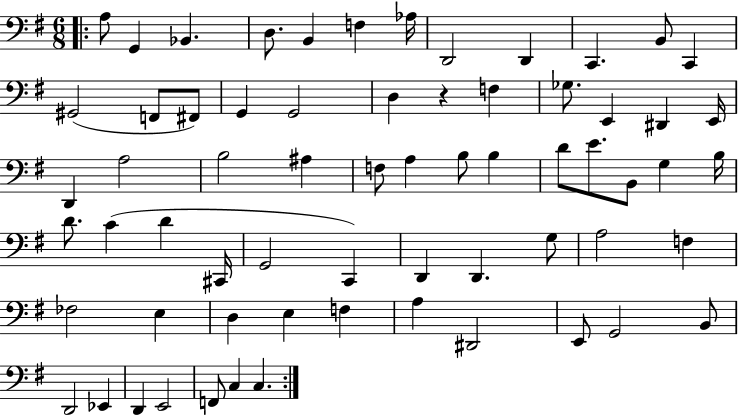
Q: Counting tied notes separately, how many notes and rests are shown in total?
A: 65